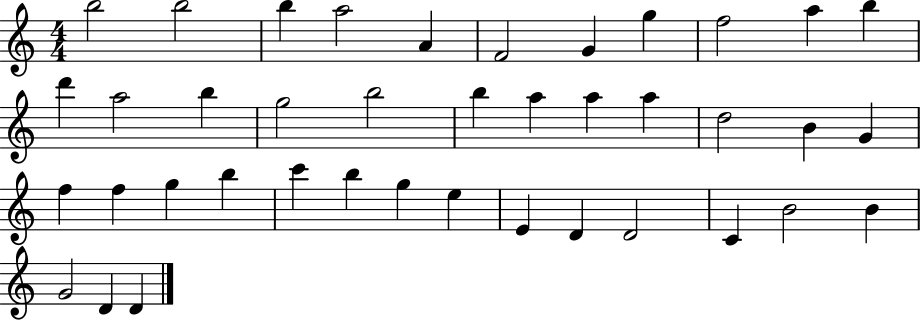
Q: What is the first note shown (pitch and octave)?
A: B5